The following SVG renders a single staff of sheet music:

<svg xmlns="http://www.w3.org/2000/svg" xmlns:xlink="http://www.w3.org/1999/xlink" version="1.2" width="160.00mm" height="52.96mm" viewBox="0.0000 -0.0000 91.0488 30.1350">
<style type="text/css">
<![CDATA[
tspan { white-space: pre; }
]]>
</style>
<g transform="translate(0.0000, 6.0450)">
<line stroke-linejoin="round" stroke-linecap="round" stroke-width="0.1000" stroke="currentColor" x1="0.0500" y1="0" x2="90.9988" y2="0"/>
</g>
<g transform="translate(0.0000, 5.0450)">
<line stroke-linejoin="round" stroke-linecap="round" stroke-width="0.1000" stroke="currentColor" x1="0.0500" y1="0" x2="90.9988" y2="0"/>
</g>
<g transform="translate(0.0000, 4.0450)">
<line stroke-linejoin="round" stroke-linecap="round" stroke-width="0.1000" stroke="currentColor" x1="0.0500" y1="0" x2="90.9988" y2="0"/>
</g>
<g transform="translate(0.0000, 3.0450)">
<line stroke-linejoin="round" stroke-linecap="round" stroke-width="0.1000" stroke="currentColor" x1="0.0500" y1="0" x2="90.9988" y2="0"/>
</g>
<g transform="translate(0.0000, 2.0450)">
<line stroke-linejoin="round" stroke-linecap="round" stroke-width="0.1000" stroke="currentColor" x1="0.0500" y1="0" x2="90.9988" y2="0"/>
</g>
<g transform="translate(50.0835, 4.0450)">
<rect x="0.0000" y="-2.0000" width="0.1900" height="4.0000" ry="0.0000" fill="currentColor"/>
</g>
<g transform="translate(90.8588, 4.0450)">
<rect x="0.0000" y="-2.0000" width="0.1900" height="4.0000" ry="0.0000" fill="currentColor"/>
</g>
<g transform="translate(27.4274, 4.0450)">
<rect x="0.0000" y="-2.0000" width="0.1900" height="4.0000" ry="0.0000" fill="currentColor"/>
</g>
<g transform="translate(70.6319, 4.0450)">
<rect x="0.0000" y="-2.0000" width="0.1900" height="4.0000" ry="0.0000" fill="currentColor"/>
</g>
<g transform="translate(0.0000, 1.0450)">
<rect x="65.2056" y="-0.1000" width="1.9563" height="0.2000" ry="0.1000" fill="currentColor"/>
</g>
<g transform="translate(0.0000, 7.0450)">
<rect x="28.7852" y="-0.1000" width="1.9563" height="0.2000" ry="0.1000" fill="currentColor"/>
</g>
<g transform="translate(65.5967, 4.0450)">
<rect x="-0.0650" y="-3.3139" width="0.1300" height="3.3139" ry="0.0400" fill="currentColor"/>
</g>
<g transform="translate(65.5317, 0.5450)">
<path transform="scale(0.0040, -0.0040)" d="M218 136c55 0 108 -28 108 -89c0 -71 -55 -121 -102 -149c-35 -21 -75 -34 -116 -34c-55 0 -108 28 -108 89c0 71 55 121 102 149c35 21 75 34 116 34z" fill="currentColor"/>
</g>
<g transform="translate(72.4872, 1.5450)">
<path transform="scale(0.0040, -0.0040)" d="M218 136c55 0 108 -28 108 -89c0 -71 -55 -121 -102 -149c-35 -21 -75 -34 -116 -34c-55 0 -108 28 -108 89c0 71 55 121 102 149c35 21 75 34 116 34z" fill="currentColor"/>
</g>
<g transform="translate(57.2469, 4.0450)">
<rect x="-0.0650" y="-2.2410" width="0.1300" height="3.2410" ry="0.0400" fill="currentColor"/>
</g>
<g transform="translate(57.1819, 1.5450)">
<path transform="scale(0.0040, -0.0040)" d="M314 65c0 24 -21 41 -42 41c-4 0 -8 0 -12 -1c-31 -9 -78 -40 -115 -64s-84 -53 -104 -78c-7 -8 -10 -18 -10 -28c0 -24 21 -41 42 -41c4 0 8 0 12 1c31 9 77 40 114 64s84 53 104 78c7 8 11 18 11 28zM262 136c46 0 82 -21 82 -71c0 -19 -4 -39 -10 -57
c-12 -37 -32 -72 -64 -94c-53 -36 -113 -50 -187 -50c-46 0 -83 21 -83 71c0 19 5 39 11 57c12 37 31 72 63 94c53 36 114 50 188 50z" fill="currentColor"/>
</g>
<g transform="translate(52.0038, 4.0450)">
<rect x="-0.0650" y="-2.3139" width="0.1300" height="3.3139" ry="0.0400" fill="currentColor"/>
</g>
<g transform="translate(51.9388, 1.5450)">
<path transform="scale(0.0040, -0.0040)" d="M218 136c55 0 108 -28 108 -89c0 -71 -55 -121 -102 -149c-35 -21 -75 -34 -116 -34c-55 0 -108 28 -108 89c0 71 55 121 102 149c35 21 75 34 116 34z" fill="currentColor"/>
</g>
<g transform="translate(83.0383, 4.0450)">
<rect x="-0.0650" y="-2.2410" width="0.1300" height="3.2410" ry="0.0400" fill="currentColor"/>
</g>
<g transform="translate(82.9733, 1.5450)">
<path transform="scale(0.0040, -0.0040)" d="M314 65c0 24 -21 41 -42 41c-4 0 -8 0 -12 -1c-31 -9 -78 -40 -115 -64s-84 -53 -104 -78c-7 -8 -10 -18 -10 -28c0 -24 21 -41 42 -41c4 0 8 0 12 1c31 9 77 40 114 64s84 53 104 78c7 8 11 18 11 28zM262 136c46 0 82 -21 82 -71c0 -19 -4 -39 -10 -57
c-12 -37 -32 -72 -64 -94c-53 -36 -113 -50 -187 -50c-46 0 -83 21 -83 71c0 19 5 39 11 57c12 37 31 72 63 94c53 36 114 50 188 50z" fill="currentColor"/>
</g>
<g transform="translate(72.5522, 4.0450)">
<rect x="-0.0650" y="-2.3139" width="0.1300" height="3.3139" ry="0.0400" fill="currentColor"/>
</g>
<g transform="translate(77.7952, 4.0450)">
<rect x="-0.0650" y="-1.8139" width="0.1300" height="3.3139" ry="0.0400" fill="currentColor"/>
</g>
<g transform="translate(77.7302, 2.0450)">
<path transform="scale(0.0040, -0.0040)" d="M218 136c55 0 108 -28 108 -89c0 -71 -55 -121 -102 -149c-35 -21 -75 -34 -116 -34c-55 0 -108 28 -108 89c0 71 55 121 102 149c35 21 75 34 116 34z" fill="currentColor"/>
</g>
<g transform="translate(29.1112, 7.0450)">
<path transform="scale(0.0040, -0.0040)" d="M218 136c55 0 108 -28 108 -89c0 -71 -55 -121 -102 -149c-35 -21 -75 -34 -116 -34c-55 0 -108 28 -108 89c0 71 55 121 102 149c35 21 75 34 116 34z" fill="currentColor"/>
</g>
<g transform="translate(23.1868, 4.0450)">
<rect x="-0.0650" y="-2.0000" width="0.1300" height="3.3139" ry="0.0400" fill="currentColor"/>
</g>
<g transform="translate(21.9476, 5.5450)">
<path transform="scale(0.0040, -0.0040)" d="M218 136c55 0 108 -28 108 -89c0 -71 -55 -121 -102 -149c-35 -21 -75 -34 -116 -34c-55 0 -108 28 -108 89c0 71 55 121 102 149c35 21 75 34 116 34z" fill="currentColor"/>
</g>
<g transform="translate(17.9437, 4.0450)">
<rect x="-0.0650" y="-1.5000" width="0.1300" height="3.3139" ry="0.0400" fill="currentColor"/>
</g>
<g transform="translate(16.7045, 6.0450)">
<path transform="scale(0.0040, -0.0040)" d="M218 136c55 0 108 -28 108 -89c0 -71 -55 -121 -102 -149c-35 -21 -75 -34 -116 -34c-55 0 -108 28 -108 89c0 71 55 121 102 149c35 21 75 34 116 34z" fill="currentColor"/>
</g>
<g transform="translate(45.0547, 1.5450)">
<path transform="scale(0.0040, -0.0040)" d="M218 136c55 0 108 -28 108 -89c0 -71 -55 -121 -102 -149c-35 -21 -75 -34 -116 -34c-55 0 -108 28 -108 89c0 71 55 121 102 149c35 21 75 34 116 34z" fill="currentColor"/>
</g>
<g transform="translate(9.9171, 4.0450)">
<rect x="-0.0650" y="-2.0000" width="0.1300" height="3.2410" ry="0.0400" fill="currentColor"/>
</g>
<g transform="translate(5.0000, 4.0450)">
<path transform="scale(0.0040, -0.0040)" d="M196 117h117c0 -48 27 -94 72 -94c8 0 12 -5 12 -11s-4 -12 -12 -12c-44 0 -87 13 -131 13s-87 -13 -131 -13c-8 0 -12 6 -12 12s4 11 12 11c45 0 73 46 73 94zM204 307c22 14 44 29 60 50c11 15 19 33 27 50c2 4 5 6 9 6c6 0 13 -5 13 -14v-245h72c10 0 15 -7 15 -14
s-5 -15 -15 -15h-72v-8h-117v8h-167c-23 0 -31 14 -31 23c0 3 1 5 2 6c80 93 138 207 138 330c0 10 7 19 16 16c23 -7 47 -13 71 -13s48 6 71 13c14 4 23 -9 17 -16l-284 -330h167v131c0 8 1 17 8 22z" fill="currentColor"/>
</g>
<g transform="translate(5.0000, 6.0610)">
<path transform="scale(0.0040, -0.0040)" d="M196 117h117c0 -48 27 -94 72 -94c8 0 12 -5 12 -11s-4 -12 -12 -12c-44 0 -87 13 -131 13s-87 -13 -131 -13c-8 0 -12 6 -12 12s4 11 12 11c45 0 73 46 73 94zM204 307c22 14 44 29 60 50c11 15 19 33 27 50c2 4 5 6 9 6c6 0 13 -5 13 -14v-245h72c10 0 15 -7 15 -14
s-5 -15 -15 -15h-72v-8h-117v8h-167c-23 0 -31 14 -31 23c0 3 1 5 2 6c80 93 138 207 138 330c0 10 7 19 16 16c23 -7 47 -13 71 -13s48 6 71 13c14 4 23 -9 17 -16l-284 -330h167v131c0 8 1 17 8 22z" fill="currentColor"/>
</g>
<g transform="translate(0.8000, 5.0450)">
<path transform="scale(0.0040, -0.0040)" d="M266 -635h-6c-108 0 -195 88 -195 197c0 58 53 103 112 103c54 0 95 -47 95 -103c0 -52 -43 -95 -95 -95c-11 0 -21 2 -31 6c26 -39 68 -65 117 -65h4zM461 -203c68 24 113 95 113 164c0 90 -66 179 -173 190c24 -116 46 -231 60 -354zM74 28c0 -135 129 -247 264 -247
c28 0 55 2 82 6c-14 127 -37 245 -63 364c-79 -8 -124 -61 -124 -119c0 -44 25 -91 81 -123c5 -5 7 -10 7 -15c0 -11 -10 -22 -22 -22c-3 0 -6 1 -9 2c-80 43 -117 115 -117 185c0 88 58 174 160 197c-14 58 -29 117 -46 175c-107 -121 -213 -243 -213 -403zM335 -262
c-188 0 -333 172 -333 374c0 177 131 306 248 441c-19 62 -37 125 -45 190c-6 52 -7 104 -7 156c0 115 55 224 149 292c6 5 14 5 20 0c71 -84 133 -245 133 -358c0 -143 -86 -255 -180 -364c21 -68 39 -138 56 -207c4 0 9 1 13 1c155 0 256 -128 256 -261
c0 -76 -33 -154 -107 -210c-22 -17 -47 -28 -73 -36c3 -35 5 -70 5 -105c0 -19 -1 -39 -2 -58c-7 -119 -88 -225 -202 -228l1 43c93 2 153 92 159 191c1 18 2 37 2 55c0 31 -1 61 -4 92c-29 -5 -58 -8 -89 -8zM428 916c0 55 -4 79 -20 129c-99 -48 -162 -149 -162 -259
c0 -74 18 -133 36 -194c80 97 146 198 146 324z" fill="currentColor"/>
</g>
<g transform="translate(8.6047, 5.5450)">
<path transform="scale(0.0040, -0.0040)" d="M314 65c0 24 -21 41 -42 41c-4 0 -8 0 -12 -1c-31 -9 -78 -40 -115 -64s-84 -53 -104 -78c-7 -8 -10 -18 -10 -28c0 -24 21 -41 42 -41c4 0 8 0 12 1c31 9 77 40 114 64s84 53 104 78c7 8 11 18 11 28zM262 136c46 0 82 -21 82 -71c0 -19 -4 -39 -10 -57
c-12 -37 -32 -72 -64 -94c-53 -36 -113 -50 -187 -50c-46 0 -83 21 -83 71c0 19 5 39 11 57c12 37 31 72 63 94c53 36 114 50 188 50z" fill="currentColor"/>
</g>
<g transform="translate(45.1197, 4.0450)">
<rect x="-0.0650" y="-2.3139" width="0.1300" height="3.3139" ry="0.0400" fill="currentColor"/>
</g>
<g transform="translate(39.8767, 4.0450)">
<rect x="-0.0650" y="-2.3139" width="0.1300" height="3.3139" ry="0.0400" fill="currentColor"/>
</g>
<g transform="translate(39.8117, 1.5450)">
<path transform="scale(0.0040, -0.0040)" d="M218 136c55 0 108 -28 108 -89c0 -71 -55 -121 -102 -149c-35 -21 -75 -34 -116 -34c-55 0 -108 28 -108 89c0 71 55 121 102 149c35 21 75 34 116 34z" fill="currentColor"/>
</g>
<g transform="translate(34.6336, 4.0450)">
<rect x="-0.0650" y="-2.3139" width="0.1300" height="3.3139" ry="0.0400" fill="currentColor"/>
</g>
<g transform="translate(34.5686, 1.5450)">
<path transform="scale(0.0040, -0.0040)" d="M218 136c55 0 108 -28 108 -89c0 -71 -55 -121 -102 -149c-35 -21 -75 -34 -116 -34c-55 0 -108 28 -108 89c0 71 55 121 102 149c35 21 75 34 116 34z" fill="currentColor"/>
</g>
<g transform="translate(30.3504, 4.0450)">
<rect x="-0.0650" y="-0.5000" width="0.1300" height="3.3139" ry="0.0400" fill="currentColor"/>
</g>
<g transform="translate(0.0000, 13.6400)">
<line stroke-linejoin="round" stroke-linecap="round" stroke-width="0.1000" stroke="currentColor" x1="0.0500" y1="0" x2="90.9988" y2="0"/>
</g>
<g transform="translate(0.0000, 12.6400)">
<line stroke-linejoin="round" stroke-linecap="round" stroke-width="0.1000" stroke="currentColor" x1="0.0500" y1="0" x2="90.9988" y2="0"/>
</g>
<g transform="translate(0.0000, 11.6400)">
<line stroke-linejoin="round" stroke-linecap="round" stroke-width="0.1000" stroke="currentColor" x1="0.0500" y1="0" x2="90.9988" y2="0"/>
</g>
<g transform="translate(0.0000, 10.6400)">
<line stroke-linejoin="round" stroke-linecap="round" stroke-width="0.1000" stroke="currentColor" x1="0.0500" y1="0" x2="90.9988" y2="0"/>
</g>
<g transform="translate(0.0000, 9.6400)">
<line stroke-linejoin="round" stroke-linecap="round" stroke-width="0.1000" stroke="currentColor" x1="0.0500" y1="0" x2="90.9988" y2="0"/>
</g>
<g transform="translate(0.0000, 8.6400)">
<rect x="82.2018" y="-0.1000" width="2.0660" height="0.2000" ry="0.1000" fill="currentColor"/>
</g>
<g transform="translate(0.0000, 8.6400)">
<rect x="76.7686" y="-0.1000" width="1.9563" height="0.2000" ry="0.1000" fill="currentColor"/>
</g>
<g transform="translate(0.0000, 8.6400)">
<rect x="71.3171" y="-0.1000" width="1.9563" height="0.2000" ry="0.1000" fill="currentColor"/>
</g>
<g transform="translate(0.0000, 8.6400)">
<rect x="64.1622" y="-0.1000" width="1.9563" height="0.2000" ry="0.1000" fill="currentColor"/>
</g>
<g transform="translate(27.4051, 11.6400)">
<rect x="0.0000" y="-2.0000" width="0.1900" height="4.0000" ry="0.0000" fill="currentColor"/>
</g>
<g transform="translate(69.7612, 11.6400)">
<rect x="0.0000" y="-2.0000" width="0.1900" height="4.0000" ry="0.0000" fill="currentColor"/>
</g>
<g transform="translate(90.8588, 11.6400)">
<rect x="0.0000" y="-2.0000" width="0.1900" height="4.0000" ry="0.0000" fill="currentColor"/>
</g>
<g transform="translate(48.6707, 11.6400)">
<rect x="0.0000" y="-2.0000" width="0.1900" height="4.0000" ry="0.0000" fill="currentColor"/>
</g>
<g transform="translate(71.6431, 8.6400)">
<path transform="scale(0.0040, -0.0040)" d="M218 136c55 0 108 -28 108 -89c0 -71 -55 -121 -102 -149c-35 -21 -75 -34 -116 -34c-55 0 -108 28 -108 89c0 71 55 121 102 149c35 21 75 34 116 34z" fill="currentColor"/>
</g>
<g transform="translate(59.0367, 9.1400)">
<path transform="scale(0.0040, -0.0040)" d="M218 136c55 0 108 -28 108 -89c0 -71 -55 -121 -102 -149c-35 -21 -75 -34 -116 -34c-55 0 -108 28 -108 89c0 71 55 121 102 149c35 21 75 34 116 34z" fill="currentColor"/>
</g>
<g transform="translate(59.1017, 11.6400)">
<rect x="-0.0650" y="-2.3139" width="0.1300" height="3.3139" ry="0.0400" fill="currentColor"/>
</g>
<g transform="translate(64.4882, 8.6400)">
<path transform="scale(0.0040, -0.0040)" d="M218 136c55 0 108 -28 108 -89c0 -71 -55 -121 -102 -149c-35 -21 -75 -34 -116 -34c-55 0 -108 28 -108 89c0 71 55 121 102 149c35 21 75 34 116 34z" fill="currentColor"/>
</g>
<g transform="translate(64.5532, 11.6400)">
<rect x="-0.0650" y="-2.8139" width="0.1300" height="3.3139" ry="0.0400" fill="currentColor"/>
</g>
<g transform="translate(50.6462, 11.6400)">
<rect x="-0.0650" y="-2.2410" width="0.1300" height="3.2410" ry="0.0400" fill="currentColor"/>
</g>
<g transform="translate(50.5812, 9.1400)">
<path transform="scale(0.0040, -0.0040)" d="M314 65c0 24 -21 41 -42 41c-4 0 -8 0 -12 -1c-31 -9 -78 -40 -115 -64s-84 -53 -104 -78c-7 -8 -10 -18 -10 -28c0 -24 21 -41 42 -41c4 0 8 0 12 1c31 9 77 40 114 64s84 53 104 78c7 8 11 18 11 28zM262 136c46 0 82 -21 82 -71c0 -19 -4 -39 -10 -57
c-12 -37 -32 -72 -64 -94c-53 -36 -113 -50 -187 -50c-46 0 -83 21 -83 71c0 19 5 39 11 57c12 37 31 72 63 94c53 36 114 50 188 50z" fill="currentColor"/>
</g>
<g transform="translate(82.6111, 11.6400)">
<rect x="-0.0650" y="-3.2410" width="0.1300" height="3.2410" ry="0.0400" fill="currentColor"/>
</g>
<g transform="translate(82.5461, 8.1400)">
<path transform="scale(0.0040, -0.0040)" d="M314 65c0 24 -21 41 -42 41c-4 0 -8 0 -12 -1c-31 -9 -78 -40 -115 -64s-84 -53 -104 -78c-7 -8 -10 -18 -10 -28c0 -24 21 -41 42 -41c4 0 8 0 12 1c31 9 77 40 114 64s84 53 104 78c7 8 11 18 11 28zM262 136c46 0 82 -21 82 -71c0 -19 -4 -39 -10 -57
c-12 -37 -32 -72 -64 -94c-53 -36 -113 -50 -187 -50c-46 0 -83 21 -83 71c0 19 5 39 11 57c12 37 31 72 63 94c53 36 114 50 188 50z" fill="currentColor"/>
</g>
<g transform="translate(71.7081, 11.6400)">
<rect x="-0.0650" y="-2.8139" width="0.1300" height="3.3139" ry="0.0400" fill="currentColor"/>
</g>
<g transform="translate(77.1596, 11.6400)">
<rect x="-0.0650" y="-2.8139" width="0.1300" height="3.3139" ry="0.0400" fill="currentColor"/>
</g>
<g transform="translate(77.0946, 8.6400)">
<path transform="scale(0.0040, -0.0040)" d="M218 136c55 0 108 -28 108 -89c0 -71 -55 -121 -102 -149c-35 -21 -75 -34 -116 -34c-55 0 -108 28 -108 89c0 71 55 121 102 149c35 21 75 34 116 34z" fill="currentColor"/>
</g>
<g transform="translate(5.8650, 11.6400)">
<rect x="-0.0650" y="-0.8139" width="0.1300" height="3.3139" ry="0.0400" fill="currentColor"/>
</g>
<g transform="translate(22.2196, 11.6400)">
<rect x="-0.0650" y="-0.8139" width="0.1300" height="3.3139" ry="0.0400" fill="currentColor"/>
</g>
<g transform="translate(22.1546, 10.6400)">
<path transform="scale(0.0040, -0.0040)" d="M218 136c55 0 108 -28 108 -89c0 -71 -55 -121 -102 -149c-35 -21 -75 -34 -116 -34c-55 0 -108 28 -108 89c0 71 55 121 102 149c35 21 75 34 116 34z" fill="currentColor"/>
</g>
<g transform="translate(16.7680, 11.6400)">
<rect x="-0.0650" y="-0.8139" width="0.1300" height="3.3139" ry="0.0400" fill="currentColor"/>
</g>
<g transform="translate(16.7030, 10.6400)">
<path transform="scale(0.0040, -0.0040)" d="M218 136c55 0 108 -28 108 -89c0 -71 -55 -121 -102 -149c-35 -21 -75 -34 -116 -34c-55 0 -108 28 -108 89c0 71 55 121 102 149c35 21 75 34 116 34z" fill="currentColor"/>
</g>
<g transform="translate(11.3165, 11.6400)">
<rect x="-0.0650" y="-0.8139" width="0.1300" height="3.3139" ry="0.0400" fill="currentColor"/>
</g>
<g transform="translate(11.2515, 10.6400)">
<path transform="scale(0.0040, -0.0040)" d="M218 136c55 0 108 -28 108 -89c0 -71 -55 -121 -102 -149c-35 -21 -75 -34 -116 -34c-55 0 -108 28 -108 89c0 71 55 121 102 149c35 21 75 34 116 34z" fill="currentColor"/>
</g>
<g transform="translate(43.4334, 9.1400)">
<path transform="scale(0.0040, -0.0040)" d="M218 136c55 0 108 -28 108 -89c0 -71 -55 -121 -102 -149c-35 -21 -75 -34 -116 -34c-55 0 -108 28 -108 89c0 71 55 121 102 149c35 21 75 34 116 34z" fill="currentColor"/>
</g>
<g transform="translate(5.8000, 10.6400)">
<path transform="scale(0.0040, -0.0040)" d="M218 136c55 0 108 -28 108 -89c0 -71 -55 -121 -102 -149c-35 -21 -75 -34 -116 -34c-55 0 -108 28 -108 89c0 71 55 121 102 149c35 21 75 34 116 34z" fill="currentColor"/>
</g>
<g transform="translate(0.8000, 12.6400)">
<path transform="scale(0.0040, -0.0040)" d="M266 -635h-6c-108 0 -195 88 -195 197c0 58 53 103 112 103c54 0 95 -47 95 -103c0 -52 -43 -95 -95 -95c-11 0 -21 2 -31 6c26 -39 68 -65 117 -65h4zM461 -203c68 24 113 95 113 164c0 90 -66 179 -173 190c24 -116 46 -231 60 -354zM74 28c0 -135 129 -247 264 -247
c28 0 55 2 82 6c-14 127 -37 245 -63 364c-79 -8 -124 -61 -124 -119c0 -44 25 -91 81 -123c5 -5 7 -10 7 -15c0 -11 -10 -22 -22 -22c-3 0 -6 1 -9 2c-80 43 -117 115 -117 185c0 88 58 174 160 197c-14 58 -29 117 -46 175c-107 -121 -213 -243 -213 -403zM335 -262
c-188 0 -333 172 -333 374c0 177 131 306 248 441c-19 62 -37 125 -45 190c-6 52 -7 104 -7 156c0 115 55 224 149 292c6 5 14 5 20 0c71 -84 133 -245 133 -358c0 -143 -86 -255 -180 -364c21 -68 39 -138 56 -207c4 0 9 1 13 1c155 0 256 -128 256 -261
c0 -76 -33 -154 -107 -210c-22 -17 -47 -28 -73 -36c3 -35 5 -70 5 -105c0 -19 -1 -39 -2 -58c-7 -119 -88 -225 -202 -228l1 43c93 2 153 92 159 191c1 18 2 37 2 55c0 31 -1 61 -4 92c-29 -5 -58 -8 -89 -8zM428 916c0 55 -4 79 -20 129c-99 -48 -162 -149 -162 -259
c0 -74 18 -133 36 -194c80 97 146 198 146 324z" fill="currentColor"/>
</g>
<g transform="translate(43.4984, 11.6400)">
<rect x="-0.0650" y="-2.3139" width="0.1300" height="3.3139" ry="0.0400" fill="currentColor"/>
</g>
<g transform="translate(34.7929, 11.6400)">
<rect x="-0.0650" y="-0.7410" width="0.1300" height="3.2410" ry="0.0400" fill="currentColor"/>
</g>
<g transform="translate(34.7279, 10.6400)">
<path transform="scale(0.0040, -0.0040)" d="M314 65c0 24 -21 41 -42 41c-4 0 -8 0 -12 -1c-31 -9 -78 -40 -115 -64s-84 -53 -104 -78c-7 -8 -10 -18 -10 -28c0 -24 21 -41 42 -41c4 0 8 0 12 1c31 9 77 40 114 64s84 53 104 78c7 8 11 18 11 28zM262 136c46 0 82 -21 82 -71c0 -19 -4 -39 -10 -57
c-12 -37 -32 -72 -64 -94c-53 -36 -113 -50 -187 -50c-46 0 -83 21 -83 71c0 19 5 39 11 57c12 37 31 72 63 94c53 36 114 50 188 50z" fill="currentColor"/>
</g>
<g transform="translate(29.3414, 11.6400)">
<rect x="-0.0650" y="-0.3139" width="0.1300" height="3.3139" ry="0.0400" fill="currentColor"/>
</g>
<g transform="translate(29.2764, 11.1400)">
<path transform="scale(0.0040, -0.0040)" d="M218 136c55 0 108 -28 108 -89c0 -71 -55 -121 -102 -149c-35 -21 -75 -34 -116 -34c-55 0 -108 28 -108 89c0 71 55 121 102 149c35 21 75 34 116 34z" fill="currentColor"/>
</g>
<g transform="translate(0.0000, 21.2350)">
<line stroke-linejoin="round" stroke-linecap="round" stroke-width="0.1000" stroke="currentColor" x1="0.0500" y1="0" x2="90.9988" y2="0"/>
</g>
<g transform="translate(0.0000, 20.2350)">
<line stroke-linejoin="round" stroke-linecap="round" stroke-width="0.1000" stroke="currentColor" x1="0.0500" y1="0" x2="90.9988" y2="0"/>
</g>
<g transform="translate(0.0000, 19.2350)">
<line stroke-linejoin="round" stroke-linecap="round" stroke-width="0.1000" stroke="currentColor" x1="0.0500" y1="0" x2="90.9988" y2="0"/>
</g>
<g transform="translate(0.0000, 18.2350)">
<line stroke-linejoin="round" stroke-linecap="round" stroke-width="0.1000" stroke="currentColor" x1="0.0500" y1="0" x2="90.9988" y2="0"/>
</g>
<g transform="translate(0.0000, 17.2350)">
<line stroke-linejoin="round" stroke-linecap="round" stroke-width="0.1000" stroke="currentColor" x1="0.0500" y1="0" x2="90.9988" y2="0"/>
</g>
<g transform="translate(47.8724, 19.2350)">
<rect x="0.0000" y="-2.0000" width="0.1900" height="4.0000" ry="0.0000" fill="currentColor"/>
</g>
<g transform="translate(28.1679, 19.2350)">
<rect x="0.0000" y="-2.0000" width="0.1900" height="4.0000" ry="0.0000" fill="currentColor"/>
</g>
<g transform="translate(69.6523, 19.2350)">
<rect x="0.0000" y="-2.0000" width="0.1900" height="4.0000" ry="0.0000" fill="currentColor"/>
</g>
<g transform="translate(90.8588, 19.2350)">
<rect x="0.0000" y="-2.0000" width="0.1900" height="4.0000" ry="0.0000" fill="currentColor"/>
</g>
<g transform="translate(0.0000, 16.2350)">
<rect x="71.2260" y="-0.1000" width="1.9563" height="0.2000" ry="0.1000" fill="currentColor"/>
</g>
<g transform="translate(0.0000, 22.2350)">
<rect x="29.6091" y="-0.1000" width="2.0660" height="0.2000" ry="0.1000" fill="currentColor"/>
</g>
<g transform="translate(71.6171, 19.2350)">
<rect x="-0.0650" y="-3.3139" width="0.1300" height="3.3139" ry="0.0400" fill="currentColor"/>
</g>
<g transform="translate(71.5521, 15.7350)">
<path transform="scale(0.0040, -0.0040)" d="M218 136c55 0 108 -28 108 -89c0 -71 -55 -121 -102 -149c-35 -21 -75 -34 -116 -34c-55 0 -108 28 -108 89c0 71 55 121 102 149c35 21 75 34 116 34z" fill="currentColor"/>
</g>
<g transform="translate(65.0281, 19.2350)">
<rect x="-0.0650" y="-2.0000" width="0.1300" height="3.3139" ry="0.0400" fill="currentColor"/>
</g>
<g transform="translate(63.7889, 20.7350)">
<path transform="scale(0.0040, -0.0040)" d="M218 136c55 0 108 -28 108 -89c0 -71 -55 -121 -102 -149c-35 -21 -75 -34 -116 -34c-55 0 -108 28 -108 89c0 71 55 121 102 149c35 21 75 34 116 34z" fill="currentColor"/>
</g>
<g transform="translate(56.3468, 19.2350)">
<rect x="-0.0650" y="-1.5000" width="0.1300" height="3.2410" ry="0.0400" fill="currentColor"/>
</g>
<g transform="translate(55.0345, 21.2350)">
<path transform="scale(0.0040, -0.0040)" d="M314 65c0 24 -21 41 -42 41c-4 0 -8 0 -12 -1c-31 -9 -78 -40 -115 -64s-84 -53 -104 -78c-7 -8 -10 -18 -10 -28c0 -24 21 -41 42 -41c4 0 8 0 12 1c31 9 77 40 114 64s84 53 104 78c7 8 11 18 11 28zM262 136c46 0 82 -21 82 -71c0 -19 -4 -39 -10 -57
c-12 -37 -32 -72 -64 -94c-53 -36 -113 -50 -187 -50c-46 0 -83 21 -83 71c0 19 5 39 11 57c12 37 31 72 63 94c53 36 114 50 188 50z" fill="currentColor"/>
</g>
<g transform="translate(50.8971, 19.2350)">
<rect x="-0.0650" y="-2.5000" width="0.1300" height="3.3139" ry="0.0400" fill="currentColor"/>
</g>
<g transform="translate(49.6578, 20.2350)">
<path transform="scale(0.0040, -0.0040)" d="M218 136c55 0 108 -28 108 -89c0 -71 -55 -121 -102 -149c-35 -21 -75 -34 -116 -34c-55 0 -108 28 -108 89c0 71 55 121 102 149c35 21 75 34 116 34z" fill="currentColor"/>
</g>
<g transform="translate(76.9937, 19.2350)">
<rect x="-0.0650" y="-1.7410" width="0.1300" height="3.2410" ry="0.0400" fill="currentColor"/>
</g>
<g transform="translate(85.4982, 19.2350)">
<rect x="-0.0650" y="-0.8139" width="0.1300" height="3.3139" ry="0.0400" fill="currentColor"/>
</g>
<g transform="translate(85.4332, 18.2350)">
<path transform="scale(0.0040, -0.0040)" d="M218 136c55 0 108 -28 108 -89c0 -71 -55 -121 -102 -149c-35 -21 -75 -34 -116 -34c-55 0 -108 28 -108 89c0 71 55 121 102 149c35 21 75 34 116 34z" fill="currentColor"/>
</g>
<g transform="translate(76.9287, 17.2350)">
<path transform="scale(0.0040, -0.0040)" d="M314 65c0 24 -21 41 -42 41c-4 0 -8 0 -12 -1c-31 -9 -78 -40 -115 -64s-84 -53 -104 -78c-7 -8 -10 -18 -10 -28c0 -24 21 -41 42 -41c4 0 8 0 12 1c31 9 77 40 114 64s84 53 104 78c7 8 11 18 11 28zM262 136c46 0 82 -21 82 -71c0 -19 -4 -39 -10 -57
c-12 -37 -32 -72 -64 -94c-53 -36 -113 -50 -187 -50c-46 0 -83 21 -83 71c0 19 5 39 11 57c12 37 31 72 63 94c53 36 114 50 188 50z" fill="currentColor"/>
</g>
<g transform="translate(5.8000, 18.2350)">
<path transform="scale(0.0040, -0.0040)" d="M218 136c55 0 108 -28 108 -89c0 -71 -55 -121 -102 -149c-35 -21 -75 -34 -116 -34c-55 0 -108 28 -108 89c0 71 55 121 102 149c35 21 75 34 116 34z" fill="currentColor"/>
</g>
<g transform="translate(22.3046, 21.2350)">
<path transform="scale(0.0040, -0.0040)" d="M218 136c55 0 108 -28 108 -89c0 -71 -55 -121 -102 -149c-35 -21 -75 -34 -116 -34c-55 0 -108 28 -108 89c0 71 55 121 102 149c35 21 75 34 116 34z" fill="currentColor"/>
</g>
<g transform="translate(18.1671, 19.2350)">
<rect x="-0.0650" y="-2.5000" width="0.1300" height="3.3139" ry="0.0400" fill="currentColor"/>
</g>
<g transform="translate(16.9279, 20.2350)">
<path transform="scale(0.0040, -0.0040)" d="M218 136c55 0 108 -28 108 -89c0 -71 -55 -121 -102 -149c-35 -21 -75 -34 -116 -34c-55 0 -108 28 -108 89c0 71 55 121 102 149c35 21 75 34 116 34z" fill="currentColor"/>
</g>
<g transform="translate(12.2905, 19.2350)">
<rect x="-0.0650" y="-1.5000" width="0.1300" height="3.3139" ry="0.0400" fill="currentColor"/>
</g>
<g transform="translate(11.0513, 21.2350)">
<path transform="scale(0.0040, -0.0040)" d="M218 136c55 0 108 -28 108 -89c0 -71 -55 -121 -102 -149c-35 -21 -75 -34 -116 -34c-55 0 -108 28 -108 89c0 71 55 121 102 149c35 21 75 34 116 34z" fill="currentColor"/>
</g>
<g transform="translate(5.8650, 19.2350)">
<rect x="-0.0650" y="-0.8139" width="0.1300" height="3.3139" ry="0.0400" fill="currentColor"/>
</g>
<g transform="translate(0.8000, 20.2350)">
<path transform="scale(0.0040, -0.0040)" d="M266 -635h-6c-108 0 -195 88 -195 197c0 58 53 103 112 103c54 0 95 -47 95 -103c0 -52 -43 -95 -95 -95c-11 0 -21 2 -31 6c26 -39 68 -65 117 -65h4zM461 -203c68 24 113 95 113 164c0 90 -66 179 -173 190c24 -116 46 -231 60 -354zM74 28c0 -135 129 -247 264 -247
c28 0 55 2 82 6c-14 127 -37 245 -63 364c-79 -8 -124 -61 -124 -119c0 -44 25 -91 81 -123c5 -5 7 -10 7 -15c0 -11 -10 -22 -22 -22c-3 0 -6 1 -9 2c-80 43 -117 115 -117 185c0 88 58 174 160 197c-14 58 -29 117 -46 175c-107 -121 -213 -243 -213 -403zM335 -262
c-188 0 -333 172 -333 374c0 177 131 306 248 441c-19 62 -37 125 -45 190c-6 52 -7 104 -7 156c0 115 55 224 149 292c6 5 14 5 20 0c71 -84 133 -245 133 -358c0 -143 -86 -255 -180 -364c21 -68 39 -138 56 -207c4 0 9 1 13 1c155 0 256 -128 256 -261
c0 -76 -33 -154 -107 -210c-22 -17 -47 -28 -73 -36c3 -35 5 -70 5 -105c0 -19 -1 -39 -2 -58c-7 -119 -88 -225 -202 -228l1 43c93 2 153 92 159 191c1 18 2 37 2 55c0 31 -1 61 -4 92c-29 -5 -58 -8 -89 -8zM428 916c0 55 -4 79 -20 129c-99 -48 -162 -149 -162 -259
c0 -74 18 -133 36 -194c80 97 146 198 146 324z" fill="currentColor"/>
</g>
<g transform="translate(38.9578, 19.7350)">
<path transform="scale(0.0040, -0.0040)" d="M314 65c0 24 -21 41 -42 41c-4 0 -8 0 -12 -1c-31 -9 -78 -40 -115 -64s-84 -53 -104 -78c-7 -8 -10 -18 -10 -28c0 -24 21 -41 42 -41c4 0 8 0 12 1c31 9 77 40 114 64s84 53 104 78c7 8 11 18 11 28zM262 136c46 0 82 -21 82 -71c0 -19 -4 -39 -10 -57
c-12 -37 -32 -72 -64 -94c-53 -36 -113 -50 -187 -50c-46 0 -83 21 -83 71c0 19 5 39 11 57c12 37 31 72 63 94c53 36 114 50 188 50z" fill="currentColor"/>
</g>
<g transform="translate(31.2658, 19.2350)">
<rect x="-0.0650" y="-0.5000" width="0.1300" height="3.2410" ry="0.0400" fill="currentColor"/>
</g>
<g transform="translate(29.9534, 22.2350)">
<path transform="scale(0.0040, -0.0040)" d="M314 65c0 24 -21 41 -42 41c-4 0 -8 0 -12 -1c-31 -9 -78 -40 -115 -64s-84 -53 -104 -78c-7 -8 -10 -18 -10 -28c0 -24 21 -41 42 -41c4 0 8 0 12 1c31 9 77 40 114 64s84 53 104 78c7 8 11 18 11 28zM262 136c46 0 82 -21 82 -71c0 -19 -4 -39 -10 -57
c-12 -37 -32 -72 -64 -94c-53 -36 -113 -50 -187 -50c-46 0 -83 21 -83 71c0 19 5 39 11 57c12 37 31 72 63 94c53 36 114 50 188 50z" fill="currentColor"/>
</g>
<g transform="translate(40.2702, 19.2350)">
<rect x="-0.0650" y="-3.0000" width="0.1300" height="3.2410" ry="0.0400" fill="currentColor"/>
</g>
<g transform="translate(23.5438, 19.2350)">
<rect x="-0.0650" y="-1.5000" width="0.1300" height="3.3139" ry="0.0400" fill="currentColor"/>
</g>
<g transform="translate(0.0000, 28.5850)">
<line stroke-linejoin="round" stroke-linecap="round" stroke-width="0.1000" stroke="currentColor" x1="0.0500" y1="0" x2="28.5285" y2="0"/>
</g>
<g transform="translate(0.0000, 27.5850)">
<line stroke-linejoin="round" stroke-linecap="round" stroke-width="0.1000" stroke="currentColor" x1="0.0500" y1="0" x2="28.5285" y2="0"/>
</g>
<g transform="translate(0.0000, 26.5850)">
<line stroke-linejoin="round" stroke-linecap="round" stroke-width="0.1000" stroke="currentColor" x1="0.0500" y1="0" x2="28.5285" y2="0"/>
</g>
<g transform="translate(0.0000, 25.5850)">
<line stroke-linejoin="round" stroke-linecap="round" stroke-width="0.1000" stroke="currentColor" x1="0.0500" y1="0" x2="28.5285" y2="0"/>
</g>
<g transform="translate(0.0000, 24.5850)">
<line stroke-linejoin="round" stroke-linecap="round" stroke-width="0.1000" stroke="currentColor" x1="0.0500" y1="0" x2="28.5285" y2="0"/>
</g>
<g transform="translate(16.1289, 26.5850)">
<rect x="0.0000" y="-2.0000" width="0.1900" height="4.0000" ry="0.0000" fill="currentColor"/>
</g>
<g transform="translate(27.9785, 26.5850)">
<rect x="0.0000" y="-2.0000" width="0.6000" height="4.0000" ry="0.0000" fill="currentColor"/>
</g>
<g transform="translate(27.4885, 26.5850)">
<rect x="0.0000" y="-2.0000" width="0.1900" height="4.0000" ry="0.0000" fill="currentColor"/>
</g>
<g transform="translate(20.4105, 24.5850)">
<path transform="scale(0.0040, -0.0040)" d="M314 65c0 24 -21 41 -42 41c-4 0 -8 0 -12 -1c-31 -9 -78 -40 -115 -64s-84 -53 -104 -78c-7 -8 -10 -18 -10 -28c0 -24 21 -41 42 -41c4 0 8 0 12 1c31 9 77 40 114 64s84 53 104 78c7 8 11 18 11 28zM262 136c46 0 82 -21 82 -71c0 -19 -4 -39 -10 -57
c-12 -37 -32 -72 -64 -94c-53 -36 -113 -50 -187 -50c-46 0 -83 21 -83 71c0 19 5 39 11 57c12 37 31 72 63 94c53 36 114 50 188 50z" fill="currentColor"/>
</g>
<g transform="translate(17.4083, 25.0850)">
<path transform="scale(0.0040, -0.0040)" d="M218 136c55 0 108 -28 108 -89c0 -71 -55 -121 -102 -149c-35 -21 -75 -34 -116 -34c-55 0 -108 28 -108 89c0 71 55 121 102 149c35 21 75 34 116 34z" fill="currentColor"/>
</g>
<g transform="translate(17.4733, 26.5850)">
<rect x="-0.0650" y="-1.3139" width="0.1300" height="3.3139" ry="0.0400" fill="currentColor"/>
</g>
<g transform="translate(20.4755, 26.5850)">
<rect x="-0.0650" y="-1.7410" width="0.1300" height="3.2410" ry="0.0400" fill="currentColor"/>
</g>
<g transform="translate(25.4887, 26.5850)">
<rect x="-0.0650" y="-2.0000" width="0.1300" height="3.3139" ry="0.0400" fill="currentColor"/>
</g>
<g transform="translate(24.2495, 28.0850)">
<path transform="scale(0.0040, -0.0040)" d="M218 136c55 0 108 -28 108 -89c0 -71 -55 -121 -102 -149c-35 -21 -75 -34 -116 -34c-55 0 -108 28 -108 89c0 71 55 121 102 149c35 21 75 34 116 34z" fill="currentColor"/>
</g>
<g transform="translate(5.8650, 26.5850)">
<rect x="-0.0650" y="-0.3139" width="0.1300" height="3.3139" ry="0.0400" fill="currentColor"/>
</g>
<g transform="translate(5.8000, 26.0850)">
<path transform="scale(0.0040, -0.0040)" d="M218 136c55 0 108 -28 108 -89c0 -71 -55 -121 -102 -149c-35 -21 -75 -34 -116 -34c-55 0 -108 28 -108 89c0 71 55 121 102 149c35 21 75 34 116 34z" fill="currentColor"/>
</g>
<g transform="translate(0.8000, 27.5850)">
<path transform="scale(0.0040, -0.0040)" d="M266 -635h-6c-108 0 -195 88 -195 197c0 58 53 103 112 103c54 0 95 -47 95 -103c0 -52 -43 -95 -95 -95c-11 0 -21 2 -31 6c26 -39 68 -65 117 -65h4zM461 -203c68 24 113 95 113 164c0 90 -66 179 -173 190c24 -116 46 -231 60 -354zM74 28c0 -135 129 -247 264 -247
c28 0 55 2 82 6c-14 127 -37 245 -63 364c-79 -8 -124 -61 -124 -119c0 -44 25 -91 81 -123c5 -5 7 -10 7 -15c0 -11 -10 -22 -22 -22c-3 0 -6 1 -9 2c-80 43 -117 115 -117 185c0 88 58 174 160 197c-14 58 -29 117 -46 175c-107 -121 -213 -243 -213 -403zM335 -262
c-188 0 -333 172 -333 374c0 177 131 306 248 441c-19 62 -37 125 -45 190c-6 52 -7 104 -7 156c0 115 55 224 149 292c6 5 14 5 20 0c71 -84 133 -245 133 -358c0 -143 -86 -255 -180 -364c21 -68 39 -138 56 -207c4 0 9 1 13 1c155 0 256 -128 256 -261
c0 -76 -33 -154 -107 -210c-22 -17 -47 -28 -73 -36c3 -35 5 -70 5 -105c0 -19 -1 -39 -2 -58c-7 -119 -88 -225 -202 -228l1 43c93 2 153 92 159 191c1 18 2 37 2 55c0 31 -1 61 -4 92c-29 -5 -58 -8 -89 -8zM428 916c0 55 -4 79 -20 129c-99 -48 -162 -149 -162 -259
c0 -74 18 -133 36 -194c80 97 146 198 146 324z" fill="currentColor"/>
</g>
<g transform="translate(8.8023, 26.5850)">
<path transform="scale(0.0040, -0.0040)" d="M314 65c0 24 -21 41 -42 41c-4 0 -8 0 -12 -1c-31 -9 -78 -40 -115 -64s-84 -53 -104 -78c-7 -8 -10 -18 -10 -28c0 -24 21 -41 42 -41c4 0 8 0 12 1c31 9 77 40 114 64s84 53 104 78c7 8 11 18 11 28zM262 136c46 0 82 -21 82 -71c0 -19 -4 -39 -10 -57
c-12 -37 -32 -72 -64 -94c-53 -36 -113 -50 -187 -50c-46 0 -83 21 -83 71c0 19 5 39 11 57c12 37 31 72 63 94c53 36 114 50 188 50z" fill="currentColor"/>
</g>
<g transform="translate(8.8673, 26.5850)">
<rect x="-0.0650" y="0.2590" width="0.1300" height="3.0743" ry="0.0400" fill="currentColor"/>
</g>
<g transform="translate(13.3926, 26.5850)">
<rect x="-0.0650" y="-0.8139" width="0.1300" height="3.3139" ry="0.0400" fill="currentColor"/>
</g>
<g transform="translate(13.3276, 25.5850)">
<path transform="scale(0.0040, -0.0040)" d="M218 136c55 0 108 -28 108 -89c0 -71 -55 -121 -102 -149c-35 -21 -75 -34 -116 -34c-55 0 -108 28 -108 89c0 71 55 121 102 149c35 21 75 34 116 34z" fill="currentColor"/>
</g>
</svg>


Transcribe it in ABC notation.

X:1
T:
M:4/4
L:1/8
K:C
F4 E2 F2 | C2 g2 g2 g2 | g2 g4 b2 | g2 f2 g4 |
d2 d2 d2 d2 | c2 d4 g2 | g4 g2 a2 | a2 a2 b4 |
d2 E2 G2 E2 | C4 A4 | G2 E4 F2 | b2 f4 d2 |
c2 B4 d2 | e2 f4 F2 |]